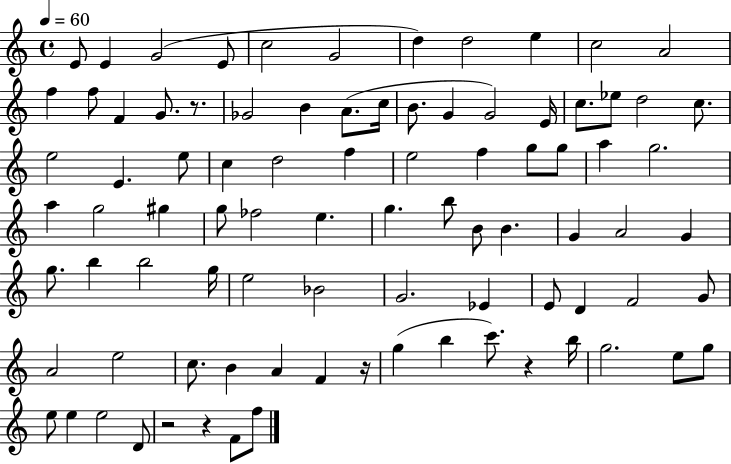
E4/e E4/q G4/h E4/e C5/h G4/h D5/q D5/h E5/q C5/h A4/h F5/q F5/e F4/q G4/e. R/e. Gb4/h B4/q A4/e. C5/s B4/e. G4/q G4/h E4/s C5/e. Eb5/e D5/h C5/e. E5/h E4/q. E5/e C5/q D5/h F5/q E5/h F5/q G5/e G5/e A5/q G5/h. A5/q G5/h G#5/q G5/e Fb5/h E5/q. G5/q. B5/e B4/e B4/q. G4/q A4/h G4/q G5/e. B5/q B5/h G5/s E5/h Bb4/h G4/h. Eb4/q E4/e D4/q F4/h G4/e A4/h E5/h C5/e. B4/q A4/q F4/q R/s G5/q B5/q C6/e. R/q B5/s G5/h. E5/e G5/e E5/e E5/q E5/h D4/e R/h R/q F4/e F5/e